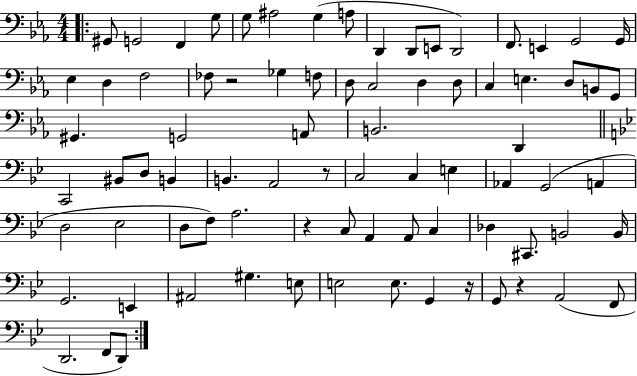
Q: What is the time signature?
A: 4/4